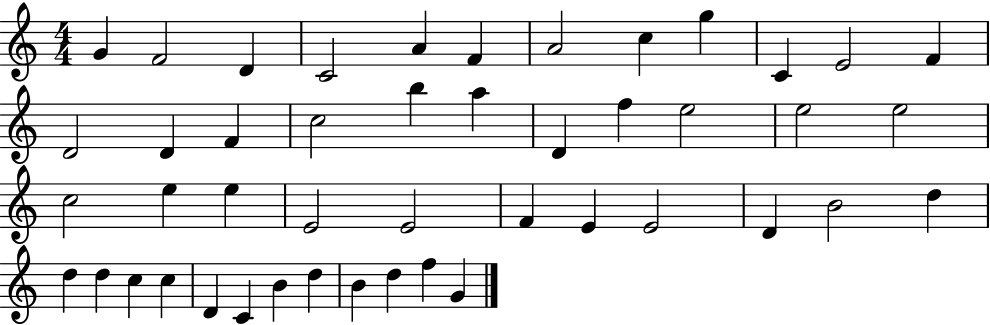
{
  \clef treble
  \numericTimeSignature
  \time 4/4
  \key c \major
  g'4 f'2 d'4 | c'2 a'4 f'4 | a'2 c''4 g''4 | c'4 e'2 f'4 | \break d'2 d'4 f'4 | c''2 b''4 a''4 | d'4 f''4 e''2 | e''2 e''2 | \break c''2 e''4 e''4 | e'2 e'2 | f'4 e'4 e'2 | d'4 b'2 d''4 | \break d''4 d''4 c''4 c''4 | d'4 c'4 b'4 d''4 | b'4 d''4 f''4 g'4 | \bar "|."
}